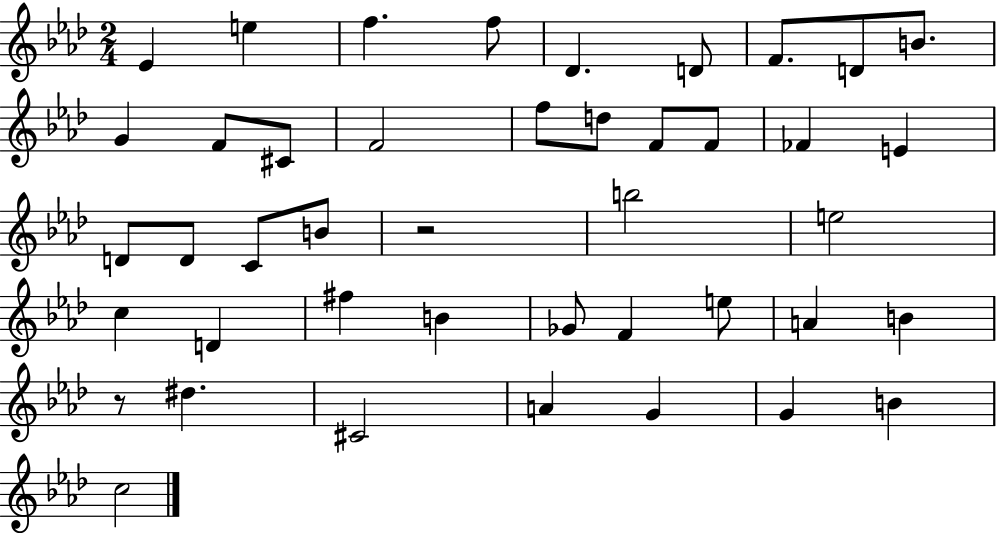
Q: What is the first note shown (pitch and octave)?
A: Eb4